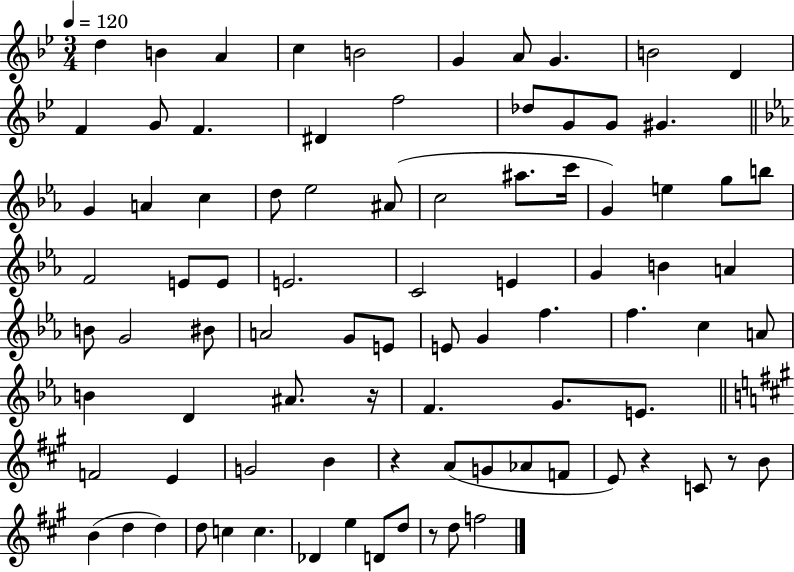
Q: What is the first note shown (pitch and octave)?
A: D5